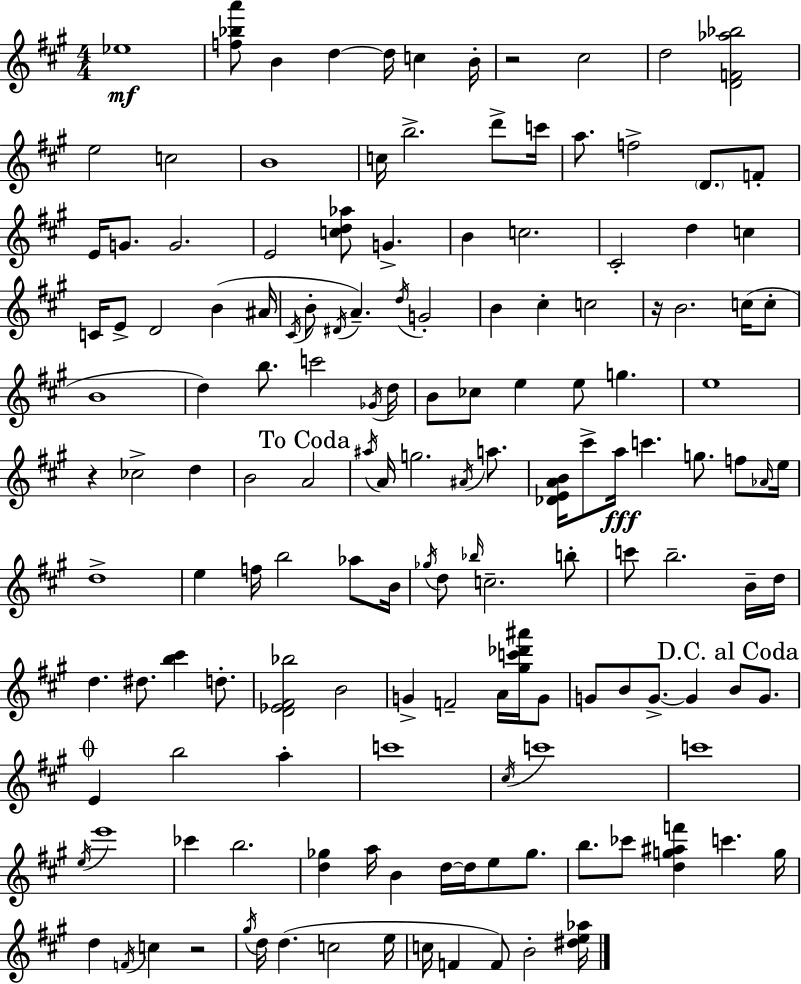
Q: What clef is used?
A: treble